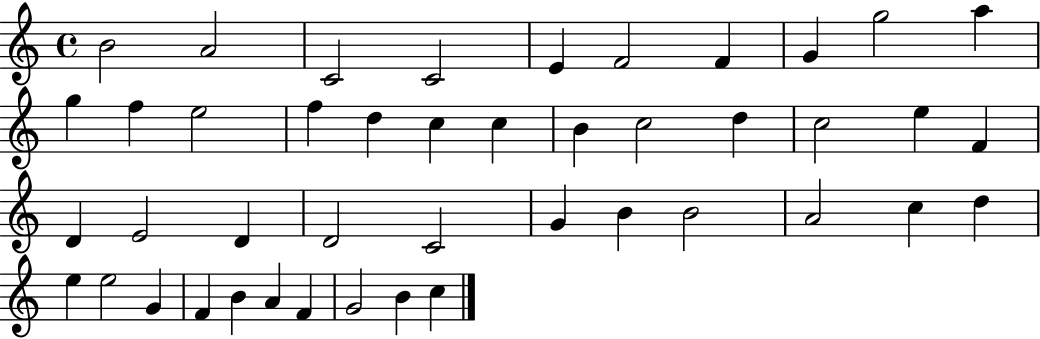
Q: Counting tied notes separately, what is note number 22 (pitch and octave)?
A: E5